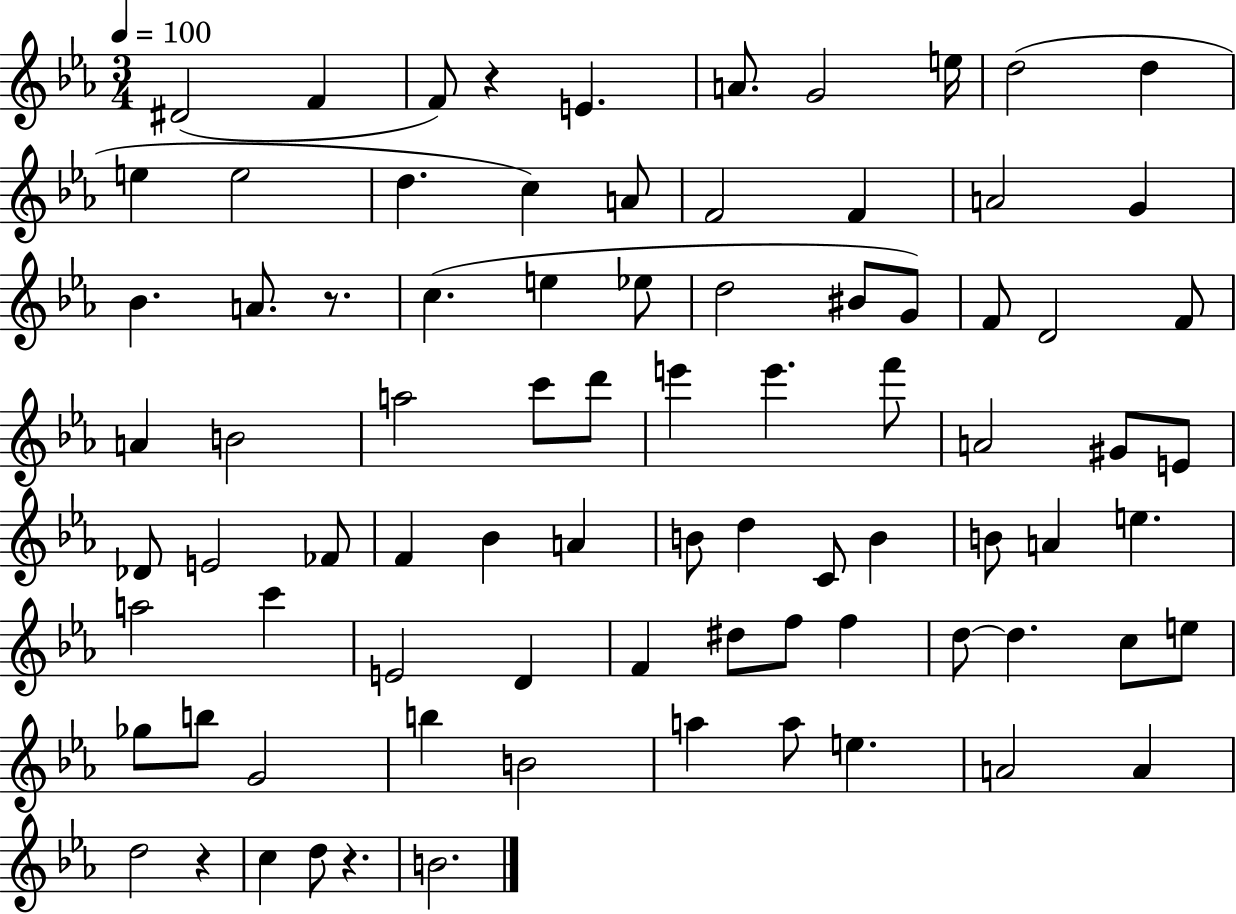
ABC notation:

X:1
T:
M:3/4
L:1/8
Q:1/4=100
K:Eb
(^D4 F2 | F) z2 =E3 | =A3/2 G4 =e/2 | (d4 d2 |
=e2 =e4 | d3 c2) =A | F4 F2 | =A4 G2 |
B3 =A3/2 z3/2 | (c3 =e2 _e | d4 ^B G) | F D4 F |
=A2 =B4 | =a4 c' d' | =e'2 =e'3 f' | =A4 ^G =E |
_D =E4 _F | F2 B2 =A2 | =B d2 C =B2 | =B =A2 =e3 |
=a4 c'2 | =E4 D2 | F2 ^d f f2 | d- d3 c =e |
_g =b =G4 | =b2 =B4 | =a2 =a =e3 | =A4 =A2 |
d4 z2 | c2 d z3 | =B6 |]